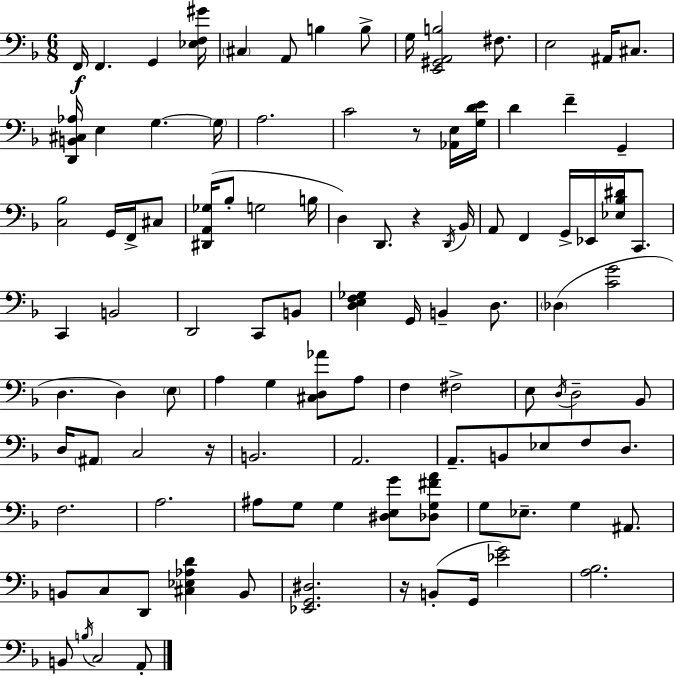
X:1
T:
M:6/8
L:1/8
K:F clef=bass
!f!F,,/2 F,,3 G,,2 [_E,F,^G]/2 | ^C,2 A,, =B,2 !accent!=B, | G,/2 [E,,^G,,A,,=B,]4 ^F,3/2 | E,4 ^A,,/2 ^C,3/2 |
[D,,=B,,^C,_A,]/2 E,2 G,3- G,/2 | A,6 | C4 z [_A,,E,]/2 [G,DE]/2 | D2 !tenuto!F2 !tenuto!G,,2 |
[C,B,]4 G,,/2 !accent!F,,/2 ^C, | ([^D,,A,,_G,]/2 .B, =G,4 =B,/2 | D,2) D,,3/2 z2 {/D,,/2} B,,/2 | A,, F,,2 !accent!G,,/2 _E,,/2 [_E,B,^D]/2 C,,3/2 |
C,,2 =B,,4 | D,,4 C,, =B,, | [D,E,F,_G,]2 =G,,/2 !tenuto!=B,,2 D,3/2 | (_D,2 [CG]4 |
D,3 D,2) E, | A,2 G,2 [^C,D,_A] =A, | F,2 !accent!^F,4 | E, {/D,/2} !tenuto!D,4 B,, |
D,/2 ^A,, C,4 z/2 | =B,,6 | A,,6 | !tenuto!A,,3/2 =B,, _E, F, D,3/2 |
F,6 | A,6 | ^A, G, G,2 [^D,E,G] [_D,G,^F=A] | G, !tenuto!_E,3/2 G,2 ^A,,3/2 |
=B,, C, D,, [^C,_E,_A,D]2 =B,, | [_E,,G,,^D,]6 | z/2 (.=B,, G,,/2 [_EG]4) | [A,B,]6 |
=B,, {/=B,/2} C,4 .A,, |]